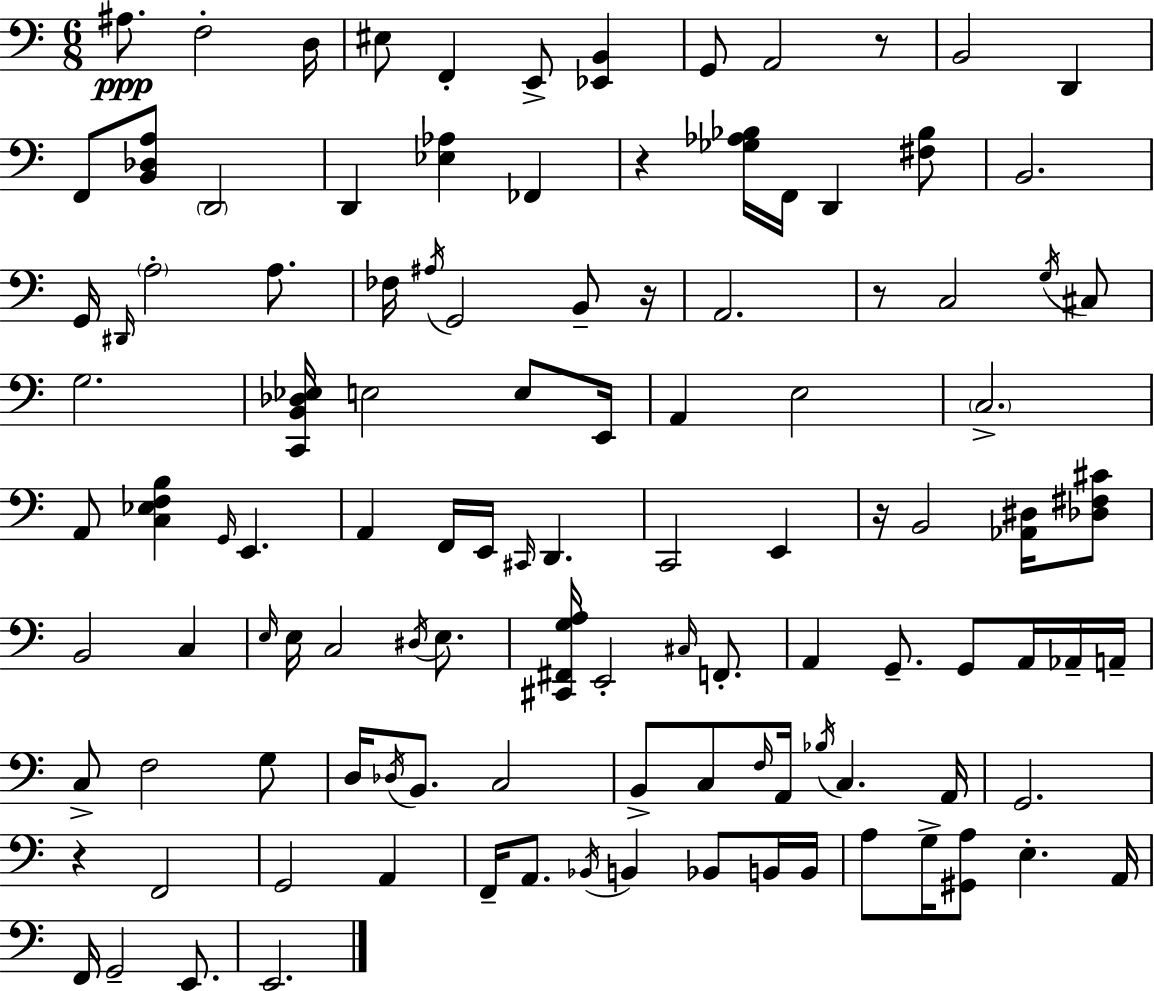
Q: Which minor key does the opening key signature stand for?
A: A minor